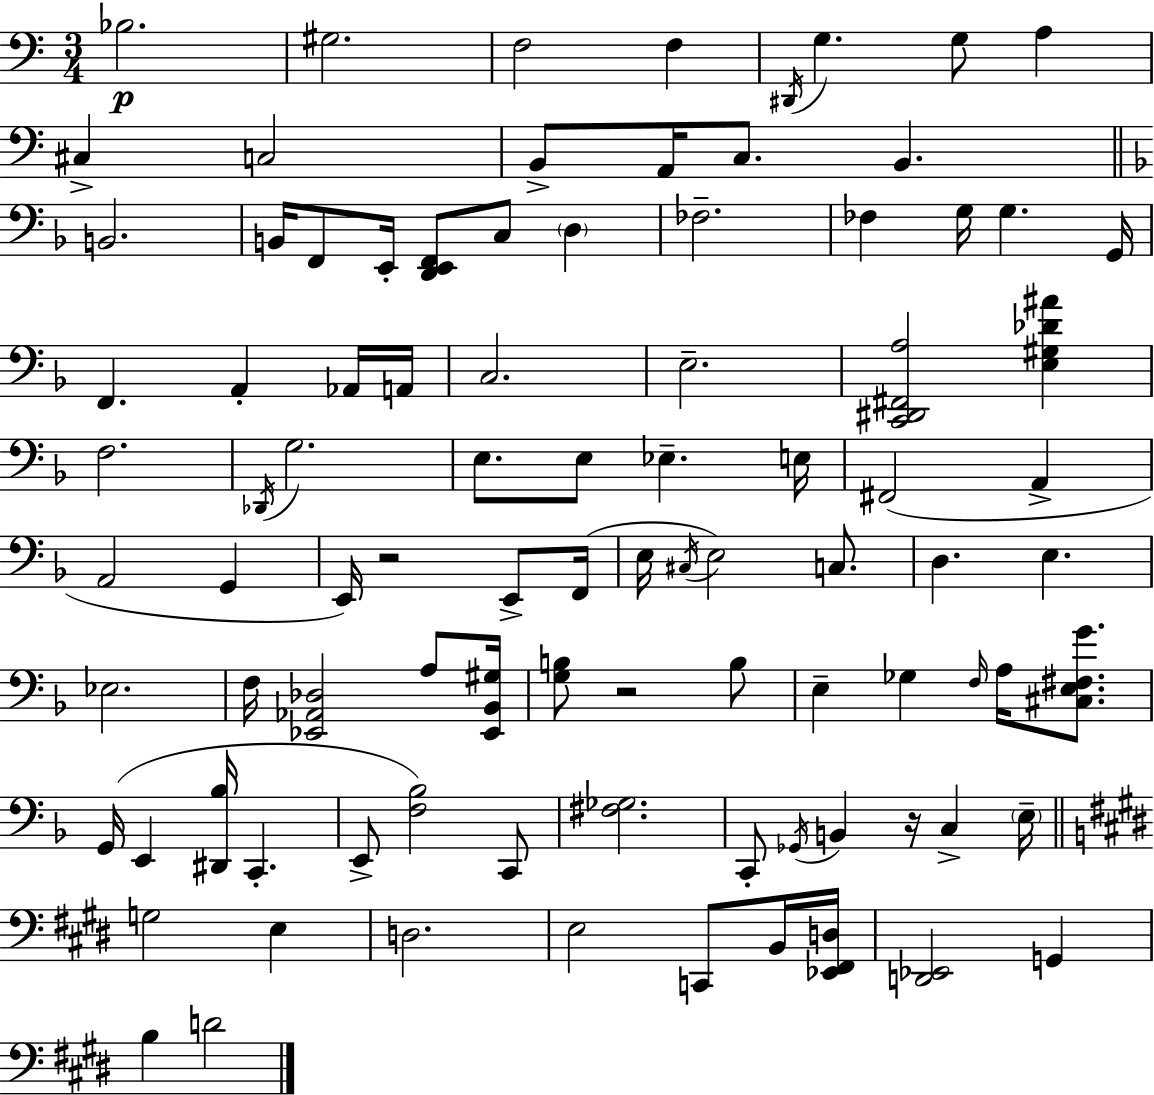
X:1
T:
M:3/4
L:1/8
K:Am clef=bass
!p!_B,6 | ^G,6 | F,4 F,2 | {/^D,,/2} G,3 G, A,2 |
!accent!^C,2 =C,4 | !accent!B,, A,,/2 C,3/2 B,,3 ||
K:F clef=bass
=B,,6 | =B,,/2 F,, .E,,/2 [D,,E,,F,,] C, D,2 | !tenuto!_F,6 | _F,2 G,/2 G,3 G,,/2 |
F,,3 .A,,2 _A,,/2 =A,,/2 | C,6 | !tenuto!E,6 | [C,,^D,,^F,,A,]4 [E,^G,_D^A]2 |
F,6 | {/_D,,/2} G,6 | E,3/2 E, !tenuto!_E,3 =E,/2 | (^F,,4 !accent!A,,2 |
A,,4 G,,2 | E,,/2) z4 !accent!E,, (F,,/2 | E,/2 {/^C,/2} E,4) =C,3/2 | D,3 E,3 |
_E,6 | F,/2 [_E,,_A,,_D,]4 =A, [_E,,B,,^G,]/2 | [G,=B,] z4 =B, | !tenuto!E,2 _G,2 {F,/2} A,/2 [^C,E,^F,=G]3/2 |
(G,,/2 E,,2 [^D,,B,]/2 .C,,3 | !accent!E,, [F,B,]4) C,, | [^F,_G,]6 | .C,, {/_G,,/2} =B,,2 z/2 !accent!C,2 !tenuto!E,/2 ||
K:E clef=bass
=G,4 E,2 | =D,6 | E,4 =C,, B,,/2 [_E,,F,,=D,]/2 | [=D,,_E,,]4 =G,,2 |
B,2 =D4 |]